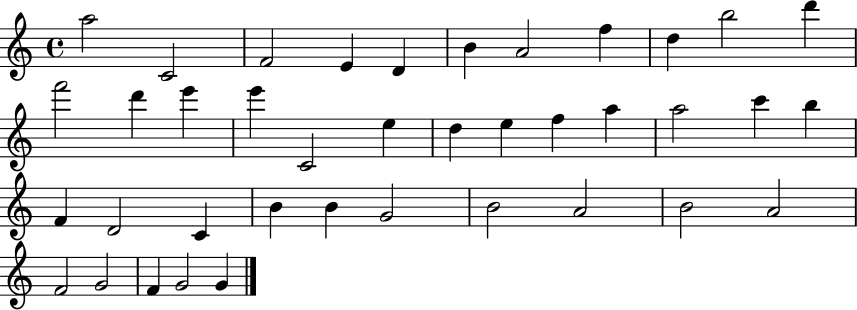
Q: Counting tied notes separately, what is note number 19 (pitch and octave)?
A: E5